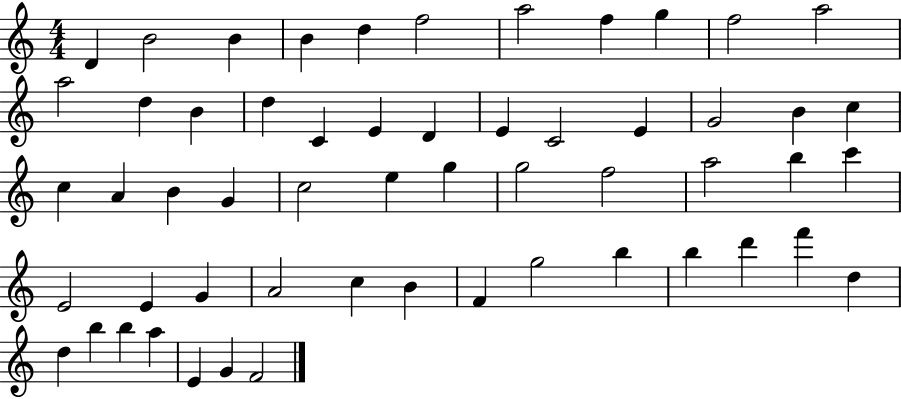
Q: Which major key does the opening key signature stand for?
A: C major